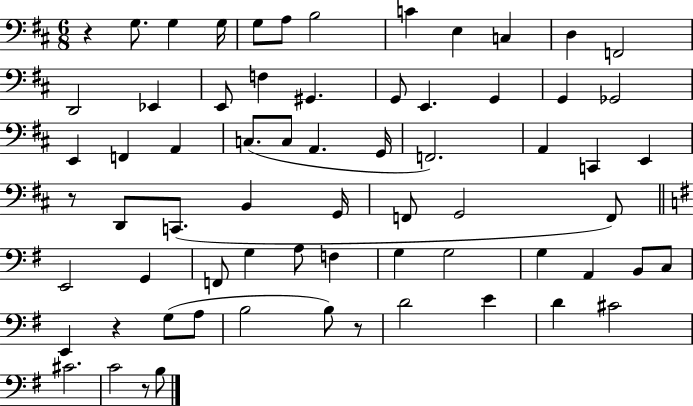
{
  \clef bass
  \numericTimeSignature
  \time 6/8
  \key d \major
  r4 g8. g4 g16 | g8 a8 b2 | c'4 e4 c4 | d4 f,2 | \break d,2 ees,4 | e,8 f4 gis,4. | g,8 e,4. g,4 | g,4 ges,2 | \break e,4 f,4 a,4 | c8.( c8 a,4. g,16 | f,2.) | a,4 c,4 e,4 | \break r8 d,8 c,8.( b,4 g,16 | f,8 g,2 f,8) | \bar "||" \break \key e \minor e,2 g,4 | f,8 g4 a8 f4 | g4 g2 | g4 a,4 b,8 c8 | \break e,4 r4 g8( a8 | b2 b8) r8 | d'2 e'4 | d'4 cis'2 | \break cis'2. | c'2 r8 b8 | \bar "|."
}